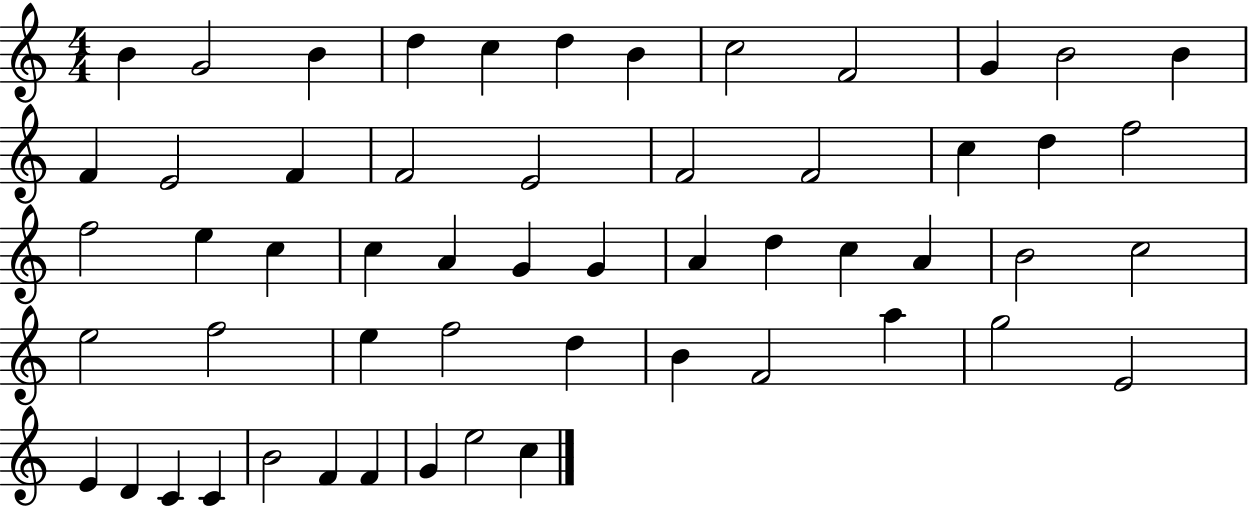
X:1
T:
M:4/4
L:1/8
K:C
B2 G4 B2 | d2 c2 d2 B2 | c4 F4 | G2 B4 B2 |
F2 E4 F2 | F4 E4 | F4 F4 | c2 d2 f4 |
f4 e2 c2 | c2 A2 G2 G2 | A2 d2 c2 A2 | B4 c4 |
e4 f4 | e2 f4 d2 | B2 F4 a2 | g4 E4 |
E2 D2 C2 C2 | B4 F2 F2 | G2 e4 c2 |]